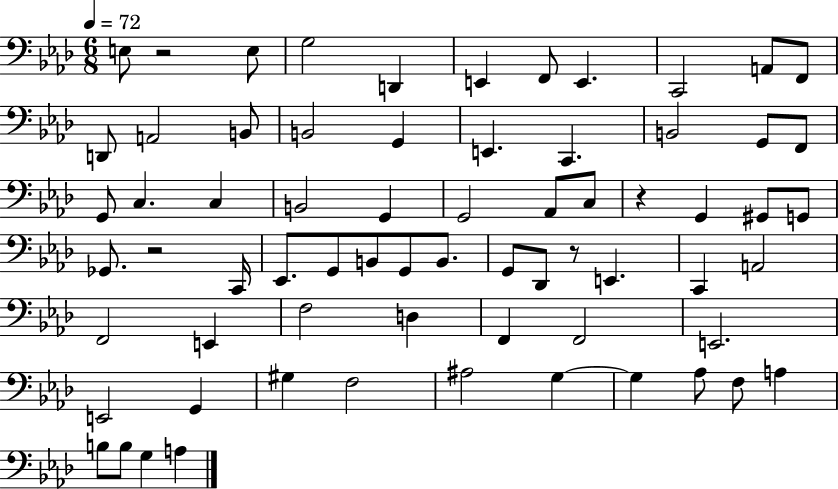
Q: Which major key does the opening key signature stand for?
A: Ab major